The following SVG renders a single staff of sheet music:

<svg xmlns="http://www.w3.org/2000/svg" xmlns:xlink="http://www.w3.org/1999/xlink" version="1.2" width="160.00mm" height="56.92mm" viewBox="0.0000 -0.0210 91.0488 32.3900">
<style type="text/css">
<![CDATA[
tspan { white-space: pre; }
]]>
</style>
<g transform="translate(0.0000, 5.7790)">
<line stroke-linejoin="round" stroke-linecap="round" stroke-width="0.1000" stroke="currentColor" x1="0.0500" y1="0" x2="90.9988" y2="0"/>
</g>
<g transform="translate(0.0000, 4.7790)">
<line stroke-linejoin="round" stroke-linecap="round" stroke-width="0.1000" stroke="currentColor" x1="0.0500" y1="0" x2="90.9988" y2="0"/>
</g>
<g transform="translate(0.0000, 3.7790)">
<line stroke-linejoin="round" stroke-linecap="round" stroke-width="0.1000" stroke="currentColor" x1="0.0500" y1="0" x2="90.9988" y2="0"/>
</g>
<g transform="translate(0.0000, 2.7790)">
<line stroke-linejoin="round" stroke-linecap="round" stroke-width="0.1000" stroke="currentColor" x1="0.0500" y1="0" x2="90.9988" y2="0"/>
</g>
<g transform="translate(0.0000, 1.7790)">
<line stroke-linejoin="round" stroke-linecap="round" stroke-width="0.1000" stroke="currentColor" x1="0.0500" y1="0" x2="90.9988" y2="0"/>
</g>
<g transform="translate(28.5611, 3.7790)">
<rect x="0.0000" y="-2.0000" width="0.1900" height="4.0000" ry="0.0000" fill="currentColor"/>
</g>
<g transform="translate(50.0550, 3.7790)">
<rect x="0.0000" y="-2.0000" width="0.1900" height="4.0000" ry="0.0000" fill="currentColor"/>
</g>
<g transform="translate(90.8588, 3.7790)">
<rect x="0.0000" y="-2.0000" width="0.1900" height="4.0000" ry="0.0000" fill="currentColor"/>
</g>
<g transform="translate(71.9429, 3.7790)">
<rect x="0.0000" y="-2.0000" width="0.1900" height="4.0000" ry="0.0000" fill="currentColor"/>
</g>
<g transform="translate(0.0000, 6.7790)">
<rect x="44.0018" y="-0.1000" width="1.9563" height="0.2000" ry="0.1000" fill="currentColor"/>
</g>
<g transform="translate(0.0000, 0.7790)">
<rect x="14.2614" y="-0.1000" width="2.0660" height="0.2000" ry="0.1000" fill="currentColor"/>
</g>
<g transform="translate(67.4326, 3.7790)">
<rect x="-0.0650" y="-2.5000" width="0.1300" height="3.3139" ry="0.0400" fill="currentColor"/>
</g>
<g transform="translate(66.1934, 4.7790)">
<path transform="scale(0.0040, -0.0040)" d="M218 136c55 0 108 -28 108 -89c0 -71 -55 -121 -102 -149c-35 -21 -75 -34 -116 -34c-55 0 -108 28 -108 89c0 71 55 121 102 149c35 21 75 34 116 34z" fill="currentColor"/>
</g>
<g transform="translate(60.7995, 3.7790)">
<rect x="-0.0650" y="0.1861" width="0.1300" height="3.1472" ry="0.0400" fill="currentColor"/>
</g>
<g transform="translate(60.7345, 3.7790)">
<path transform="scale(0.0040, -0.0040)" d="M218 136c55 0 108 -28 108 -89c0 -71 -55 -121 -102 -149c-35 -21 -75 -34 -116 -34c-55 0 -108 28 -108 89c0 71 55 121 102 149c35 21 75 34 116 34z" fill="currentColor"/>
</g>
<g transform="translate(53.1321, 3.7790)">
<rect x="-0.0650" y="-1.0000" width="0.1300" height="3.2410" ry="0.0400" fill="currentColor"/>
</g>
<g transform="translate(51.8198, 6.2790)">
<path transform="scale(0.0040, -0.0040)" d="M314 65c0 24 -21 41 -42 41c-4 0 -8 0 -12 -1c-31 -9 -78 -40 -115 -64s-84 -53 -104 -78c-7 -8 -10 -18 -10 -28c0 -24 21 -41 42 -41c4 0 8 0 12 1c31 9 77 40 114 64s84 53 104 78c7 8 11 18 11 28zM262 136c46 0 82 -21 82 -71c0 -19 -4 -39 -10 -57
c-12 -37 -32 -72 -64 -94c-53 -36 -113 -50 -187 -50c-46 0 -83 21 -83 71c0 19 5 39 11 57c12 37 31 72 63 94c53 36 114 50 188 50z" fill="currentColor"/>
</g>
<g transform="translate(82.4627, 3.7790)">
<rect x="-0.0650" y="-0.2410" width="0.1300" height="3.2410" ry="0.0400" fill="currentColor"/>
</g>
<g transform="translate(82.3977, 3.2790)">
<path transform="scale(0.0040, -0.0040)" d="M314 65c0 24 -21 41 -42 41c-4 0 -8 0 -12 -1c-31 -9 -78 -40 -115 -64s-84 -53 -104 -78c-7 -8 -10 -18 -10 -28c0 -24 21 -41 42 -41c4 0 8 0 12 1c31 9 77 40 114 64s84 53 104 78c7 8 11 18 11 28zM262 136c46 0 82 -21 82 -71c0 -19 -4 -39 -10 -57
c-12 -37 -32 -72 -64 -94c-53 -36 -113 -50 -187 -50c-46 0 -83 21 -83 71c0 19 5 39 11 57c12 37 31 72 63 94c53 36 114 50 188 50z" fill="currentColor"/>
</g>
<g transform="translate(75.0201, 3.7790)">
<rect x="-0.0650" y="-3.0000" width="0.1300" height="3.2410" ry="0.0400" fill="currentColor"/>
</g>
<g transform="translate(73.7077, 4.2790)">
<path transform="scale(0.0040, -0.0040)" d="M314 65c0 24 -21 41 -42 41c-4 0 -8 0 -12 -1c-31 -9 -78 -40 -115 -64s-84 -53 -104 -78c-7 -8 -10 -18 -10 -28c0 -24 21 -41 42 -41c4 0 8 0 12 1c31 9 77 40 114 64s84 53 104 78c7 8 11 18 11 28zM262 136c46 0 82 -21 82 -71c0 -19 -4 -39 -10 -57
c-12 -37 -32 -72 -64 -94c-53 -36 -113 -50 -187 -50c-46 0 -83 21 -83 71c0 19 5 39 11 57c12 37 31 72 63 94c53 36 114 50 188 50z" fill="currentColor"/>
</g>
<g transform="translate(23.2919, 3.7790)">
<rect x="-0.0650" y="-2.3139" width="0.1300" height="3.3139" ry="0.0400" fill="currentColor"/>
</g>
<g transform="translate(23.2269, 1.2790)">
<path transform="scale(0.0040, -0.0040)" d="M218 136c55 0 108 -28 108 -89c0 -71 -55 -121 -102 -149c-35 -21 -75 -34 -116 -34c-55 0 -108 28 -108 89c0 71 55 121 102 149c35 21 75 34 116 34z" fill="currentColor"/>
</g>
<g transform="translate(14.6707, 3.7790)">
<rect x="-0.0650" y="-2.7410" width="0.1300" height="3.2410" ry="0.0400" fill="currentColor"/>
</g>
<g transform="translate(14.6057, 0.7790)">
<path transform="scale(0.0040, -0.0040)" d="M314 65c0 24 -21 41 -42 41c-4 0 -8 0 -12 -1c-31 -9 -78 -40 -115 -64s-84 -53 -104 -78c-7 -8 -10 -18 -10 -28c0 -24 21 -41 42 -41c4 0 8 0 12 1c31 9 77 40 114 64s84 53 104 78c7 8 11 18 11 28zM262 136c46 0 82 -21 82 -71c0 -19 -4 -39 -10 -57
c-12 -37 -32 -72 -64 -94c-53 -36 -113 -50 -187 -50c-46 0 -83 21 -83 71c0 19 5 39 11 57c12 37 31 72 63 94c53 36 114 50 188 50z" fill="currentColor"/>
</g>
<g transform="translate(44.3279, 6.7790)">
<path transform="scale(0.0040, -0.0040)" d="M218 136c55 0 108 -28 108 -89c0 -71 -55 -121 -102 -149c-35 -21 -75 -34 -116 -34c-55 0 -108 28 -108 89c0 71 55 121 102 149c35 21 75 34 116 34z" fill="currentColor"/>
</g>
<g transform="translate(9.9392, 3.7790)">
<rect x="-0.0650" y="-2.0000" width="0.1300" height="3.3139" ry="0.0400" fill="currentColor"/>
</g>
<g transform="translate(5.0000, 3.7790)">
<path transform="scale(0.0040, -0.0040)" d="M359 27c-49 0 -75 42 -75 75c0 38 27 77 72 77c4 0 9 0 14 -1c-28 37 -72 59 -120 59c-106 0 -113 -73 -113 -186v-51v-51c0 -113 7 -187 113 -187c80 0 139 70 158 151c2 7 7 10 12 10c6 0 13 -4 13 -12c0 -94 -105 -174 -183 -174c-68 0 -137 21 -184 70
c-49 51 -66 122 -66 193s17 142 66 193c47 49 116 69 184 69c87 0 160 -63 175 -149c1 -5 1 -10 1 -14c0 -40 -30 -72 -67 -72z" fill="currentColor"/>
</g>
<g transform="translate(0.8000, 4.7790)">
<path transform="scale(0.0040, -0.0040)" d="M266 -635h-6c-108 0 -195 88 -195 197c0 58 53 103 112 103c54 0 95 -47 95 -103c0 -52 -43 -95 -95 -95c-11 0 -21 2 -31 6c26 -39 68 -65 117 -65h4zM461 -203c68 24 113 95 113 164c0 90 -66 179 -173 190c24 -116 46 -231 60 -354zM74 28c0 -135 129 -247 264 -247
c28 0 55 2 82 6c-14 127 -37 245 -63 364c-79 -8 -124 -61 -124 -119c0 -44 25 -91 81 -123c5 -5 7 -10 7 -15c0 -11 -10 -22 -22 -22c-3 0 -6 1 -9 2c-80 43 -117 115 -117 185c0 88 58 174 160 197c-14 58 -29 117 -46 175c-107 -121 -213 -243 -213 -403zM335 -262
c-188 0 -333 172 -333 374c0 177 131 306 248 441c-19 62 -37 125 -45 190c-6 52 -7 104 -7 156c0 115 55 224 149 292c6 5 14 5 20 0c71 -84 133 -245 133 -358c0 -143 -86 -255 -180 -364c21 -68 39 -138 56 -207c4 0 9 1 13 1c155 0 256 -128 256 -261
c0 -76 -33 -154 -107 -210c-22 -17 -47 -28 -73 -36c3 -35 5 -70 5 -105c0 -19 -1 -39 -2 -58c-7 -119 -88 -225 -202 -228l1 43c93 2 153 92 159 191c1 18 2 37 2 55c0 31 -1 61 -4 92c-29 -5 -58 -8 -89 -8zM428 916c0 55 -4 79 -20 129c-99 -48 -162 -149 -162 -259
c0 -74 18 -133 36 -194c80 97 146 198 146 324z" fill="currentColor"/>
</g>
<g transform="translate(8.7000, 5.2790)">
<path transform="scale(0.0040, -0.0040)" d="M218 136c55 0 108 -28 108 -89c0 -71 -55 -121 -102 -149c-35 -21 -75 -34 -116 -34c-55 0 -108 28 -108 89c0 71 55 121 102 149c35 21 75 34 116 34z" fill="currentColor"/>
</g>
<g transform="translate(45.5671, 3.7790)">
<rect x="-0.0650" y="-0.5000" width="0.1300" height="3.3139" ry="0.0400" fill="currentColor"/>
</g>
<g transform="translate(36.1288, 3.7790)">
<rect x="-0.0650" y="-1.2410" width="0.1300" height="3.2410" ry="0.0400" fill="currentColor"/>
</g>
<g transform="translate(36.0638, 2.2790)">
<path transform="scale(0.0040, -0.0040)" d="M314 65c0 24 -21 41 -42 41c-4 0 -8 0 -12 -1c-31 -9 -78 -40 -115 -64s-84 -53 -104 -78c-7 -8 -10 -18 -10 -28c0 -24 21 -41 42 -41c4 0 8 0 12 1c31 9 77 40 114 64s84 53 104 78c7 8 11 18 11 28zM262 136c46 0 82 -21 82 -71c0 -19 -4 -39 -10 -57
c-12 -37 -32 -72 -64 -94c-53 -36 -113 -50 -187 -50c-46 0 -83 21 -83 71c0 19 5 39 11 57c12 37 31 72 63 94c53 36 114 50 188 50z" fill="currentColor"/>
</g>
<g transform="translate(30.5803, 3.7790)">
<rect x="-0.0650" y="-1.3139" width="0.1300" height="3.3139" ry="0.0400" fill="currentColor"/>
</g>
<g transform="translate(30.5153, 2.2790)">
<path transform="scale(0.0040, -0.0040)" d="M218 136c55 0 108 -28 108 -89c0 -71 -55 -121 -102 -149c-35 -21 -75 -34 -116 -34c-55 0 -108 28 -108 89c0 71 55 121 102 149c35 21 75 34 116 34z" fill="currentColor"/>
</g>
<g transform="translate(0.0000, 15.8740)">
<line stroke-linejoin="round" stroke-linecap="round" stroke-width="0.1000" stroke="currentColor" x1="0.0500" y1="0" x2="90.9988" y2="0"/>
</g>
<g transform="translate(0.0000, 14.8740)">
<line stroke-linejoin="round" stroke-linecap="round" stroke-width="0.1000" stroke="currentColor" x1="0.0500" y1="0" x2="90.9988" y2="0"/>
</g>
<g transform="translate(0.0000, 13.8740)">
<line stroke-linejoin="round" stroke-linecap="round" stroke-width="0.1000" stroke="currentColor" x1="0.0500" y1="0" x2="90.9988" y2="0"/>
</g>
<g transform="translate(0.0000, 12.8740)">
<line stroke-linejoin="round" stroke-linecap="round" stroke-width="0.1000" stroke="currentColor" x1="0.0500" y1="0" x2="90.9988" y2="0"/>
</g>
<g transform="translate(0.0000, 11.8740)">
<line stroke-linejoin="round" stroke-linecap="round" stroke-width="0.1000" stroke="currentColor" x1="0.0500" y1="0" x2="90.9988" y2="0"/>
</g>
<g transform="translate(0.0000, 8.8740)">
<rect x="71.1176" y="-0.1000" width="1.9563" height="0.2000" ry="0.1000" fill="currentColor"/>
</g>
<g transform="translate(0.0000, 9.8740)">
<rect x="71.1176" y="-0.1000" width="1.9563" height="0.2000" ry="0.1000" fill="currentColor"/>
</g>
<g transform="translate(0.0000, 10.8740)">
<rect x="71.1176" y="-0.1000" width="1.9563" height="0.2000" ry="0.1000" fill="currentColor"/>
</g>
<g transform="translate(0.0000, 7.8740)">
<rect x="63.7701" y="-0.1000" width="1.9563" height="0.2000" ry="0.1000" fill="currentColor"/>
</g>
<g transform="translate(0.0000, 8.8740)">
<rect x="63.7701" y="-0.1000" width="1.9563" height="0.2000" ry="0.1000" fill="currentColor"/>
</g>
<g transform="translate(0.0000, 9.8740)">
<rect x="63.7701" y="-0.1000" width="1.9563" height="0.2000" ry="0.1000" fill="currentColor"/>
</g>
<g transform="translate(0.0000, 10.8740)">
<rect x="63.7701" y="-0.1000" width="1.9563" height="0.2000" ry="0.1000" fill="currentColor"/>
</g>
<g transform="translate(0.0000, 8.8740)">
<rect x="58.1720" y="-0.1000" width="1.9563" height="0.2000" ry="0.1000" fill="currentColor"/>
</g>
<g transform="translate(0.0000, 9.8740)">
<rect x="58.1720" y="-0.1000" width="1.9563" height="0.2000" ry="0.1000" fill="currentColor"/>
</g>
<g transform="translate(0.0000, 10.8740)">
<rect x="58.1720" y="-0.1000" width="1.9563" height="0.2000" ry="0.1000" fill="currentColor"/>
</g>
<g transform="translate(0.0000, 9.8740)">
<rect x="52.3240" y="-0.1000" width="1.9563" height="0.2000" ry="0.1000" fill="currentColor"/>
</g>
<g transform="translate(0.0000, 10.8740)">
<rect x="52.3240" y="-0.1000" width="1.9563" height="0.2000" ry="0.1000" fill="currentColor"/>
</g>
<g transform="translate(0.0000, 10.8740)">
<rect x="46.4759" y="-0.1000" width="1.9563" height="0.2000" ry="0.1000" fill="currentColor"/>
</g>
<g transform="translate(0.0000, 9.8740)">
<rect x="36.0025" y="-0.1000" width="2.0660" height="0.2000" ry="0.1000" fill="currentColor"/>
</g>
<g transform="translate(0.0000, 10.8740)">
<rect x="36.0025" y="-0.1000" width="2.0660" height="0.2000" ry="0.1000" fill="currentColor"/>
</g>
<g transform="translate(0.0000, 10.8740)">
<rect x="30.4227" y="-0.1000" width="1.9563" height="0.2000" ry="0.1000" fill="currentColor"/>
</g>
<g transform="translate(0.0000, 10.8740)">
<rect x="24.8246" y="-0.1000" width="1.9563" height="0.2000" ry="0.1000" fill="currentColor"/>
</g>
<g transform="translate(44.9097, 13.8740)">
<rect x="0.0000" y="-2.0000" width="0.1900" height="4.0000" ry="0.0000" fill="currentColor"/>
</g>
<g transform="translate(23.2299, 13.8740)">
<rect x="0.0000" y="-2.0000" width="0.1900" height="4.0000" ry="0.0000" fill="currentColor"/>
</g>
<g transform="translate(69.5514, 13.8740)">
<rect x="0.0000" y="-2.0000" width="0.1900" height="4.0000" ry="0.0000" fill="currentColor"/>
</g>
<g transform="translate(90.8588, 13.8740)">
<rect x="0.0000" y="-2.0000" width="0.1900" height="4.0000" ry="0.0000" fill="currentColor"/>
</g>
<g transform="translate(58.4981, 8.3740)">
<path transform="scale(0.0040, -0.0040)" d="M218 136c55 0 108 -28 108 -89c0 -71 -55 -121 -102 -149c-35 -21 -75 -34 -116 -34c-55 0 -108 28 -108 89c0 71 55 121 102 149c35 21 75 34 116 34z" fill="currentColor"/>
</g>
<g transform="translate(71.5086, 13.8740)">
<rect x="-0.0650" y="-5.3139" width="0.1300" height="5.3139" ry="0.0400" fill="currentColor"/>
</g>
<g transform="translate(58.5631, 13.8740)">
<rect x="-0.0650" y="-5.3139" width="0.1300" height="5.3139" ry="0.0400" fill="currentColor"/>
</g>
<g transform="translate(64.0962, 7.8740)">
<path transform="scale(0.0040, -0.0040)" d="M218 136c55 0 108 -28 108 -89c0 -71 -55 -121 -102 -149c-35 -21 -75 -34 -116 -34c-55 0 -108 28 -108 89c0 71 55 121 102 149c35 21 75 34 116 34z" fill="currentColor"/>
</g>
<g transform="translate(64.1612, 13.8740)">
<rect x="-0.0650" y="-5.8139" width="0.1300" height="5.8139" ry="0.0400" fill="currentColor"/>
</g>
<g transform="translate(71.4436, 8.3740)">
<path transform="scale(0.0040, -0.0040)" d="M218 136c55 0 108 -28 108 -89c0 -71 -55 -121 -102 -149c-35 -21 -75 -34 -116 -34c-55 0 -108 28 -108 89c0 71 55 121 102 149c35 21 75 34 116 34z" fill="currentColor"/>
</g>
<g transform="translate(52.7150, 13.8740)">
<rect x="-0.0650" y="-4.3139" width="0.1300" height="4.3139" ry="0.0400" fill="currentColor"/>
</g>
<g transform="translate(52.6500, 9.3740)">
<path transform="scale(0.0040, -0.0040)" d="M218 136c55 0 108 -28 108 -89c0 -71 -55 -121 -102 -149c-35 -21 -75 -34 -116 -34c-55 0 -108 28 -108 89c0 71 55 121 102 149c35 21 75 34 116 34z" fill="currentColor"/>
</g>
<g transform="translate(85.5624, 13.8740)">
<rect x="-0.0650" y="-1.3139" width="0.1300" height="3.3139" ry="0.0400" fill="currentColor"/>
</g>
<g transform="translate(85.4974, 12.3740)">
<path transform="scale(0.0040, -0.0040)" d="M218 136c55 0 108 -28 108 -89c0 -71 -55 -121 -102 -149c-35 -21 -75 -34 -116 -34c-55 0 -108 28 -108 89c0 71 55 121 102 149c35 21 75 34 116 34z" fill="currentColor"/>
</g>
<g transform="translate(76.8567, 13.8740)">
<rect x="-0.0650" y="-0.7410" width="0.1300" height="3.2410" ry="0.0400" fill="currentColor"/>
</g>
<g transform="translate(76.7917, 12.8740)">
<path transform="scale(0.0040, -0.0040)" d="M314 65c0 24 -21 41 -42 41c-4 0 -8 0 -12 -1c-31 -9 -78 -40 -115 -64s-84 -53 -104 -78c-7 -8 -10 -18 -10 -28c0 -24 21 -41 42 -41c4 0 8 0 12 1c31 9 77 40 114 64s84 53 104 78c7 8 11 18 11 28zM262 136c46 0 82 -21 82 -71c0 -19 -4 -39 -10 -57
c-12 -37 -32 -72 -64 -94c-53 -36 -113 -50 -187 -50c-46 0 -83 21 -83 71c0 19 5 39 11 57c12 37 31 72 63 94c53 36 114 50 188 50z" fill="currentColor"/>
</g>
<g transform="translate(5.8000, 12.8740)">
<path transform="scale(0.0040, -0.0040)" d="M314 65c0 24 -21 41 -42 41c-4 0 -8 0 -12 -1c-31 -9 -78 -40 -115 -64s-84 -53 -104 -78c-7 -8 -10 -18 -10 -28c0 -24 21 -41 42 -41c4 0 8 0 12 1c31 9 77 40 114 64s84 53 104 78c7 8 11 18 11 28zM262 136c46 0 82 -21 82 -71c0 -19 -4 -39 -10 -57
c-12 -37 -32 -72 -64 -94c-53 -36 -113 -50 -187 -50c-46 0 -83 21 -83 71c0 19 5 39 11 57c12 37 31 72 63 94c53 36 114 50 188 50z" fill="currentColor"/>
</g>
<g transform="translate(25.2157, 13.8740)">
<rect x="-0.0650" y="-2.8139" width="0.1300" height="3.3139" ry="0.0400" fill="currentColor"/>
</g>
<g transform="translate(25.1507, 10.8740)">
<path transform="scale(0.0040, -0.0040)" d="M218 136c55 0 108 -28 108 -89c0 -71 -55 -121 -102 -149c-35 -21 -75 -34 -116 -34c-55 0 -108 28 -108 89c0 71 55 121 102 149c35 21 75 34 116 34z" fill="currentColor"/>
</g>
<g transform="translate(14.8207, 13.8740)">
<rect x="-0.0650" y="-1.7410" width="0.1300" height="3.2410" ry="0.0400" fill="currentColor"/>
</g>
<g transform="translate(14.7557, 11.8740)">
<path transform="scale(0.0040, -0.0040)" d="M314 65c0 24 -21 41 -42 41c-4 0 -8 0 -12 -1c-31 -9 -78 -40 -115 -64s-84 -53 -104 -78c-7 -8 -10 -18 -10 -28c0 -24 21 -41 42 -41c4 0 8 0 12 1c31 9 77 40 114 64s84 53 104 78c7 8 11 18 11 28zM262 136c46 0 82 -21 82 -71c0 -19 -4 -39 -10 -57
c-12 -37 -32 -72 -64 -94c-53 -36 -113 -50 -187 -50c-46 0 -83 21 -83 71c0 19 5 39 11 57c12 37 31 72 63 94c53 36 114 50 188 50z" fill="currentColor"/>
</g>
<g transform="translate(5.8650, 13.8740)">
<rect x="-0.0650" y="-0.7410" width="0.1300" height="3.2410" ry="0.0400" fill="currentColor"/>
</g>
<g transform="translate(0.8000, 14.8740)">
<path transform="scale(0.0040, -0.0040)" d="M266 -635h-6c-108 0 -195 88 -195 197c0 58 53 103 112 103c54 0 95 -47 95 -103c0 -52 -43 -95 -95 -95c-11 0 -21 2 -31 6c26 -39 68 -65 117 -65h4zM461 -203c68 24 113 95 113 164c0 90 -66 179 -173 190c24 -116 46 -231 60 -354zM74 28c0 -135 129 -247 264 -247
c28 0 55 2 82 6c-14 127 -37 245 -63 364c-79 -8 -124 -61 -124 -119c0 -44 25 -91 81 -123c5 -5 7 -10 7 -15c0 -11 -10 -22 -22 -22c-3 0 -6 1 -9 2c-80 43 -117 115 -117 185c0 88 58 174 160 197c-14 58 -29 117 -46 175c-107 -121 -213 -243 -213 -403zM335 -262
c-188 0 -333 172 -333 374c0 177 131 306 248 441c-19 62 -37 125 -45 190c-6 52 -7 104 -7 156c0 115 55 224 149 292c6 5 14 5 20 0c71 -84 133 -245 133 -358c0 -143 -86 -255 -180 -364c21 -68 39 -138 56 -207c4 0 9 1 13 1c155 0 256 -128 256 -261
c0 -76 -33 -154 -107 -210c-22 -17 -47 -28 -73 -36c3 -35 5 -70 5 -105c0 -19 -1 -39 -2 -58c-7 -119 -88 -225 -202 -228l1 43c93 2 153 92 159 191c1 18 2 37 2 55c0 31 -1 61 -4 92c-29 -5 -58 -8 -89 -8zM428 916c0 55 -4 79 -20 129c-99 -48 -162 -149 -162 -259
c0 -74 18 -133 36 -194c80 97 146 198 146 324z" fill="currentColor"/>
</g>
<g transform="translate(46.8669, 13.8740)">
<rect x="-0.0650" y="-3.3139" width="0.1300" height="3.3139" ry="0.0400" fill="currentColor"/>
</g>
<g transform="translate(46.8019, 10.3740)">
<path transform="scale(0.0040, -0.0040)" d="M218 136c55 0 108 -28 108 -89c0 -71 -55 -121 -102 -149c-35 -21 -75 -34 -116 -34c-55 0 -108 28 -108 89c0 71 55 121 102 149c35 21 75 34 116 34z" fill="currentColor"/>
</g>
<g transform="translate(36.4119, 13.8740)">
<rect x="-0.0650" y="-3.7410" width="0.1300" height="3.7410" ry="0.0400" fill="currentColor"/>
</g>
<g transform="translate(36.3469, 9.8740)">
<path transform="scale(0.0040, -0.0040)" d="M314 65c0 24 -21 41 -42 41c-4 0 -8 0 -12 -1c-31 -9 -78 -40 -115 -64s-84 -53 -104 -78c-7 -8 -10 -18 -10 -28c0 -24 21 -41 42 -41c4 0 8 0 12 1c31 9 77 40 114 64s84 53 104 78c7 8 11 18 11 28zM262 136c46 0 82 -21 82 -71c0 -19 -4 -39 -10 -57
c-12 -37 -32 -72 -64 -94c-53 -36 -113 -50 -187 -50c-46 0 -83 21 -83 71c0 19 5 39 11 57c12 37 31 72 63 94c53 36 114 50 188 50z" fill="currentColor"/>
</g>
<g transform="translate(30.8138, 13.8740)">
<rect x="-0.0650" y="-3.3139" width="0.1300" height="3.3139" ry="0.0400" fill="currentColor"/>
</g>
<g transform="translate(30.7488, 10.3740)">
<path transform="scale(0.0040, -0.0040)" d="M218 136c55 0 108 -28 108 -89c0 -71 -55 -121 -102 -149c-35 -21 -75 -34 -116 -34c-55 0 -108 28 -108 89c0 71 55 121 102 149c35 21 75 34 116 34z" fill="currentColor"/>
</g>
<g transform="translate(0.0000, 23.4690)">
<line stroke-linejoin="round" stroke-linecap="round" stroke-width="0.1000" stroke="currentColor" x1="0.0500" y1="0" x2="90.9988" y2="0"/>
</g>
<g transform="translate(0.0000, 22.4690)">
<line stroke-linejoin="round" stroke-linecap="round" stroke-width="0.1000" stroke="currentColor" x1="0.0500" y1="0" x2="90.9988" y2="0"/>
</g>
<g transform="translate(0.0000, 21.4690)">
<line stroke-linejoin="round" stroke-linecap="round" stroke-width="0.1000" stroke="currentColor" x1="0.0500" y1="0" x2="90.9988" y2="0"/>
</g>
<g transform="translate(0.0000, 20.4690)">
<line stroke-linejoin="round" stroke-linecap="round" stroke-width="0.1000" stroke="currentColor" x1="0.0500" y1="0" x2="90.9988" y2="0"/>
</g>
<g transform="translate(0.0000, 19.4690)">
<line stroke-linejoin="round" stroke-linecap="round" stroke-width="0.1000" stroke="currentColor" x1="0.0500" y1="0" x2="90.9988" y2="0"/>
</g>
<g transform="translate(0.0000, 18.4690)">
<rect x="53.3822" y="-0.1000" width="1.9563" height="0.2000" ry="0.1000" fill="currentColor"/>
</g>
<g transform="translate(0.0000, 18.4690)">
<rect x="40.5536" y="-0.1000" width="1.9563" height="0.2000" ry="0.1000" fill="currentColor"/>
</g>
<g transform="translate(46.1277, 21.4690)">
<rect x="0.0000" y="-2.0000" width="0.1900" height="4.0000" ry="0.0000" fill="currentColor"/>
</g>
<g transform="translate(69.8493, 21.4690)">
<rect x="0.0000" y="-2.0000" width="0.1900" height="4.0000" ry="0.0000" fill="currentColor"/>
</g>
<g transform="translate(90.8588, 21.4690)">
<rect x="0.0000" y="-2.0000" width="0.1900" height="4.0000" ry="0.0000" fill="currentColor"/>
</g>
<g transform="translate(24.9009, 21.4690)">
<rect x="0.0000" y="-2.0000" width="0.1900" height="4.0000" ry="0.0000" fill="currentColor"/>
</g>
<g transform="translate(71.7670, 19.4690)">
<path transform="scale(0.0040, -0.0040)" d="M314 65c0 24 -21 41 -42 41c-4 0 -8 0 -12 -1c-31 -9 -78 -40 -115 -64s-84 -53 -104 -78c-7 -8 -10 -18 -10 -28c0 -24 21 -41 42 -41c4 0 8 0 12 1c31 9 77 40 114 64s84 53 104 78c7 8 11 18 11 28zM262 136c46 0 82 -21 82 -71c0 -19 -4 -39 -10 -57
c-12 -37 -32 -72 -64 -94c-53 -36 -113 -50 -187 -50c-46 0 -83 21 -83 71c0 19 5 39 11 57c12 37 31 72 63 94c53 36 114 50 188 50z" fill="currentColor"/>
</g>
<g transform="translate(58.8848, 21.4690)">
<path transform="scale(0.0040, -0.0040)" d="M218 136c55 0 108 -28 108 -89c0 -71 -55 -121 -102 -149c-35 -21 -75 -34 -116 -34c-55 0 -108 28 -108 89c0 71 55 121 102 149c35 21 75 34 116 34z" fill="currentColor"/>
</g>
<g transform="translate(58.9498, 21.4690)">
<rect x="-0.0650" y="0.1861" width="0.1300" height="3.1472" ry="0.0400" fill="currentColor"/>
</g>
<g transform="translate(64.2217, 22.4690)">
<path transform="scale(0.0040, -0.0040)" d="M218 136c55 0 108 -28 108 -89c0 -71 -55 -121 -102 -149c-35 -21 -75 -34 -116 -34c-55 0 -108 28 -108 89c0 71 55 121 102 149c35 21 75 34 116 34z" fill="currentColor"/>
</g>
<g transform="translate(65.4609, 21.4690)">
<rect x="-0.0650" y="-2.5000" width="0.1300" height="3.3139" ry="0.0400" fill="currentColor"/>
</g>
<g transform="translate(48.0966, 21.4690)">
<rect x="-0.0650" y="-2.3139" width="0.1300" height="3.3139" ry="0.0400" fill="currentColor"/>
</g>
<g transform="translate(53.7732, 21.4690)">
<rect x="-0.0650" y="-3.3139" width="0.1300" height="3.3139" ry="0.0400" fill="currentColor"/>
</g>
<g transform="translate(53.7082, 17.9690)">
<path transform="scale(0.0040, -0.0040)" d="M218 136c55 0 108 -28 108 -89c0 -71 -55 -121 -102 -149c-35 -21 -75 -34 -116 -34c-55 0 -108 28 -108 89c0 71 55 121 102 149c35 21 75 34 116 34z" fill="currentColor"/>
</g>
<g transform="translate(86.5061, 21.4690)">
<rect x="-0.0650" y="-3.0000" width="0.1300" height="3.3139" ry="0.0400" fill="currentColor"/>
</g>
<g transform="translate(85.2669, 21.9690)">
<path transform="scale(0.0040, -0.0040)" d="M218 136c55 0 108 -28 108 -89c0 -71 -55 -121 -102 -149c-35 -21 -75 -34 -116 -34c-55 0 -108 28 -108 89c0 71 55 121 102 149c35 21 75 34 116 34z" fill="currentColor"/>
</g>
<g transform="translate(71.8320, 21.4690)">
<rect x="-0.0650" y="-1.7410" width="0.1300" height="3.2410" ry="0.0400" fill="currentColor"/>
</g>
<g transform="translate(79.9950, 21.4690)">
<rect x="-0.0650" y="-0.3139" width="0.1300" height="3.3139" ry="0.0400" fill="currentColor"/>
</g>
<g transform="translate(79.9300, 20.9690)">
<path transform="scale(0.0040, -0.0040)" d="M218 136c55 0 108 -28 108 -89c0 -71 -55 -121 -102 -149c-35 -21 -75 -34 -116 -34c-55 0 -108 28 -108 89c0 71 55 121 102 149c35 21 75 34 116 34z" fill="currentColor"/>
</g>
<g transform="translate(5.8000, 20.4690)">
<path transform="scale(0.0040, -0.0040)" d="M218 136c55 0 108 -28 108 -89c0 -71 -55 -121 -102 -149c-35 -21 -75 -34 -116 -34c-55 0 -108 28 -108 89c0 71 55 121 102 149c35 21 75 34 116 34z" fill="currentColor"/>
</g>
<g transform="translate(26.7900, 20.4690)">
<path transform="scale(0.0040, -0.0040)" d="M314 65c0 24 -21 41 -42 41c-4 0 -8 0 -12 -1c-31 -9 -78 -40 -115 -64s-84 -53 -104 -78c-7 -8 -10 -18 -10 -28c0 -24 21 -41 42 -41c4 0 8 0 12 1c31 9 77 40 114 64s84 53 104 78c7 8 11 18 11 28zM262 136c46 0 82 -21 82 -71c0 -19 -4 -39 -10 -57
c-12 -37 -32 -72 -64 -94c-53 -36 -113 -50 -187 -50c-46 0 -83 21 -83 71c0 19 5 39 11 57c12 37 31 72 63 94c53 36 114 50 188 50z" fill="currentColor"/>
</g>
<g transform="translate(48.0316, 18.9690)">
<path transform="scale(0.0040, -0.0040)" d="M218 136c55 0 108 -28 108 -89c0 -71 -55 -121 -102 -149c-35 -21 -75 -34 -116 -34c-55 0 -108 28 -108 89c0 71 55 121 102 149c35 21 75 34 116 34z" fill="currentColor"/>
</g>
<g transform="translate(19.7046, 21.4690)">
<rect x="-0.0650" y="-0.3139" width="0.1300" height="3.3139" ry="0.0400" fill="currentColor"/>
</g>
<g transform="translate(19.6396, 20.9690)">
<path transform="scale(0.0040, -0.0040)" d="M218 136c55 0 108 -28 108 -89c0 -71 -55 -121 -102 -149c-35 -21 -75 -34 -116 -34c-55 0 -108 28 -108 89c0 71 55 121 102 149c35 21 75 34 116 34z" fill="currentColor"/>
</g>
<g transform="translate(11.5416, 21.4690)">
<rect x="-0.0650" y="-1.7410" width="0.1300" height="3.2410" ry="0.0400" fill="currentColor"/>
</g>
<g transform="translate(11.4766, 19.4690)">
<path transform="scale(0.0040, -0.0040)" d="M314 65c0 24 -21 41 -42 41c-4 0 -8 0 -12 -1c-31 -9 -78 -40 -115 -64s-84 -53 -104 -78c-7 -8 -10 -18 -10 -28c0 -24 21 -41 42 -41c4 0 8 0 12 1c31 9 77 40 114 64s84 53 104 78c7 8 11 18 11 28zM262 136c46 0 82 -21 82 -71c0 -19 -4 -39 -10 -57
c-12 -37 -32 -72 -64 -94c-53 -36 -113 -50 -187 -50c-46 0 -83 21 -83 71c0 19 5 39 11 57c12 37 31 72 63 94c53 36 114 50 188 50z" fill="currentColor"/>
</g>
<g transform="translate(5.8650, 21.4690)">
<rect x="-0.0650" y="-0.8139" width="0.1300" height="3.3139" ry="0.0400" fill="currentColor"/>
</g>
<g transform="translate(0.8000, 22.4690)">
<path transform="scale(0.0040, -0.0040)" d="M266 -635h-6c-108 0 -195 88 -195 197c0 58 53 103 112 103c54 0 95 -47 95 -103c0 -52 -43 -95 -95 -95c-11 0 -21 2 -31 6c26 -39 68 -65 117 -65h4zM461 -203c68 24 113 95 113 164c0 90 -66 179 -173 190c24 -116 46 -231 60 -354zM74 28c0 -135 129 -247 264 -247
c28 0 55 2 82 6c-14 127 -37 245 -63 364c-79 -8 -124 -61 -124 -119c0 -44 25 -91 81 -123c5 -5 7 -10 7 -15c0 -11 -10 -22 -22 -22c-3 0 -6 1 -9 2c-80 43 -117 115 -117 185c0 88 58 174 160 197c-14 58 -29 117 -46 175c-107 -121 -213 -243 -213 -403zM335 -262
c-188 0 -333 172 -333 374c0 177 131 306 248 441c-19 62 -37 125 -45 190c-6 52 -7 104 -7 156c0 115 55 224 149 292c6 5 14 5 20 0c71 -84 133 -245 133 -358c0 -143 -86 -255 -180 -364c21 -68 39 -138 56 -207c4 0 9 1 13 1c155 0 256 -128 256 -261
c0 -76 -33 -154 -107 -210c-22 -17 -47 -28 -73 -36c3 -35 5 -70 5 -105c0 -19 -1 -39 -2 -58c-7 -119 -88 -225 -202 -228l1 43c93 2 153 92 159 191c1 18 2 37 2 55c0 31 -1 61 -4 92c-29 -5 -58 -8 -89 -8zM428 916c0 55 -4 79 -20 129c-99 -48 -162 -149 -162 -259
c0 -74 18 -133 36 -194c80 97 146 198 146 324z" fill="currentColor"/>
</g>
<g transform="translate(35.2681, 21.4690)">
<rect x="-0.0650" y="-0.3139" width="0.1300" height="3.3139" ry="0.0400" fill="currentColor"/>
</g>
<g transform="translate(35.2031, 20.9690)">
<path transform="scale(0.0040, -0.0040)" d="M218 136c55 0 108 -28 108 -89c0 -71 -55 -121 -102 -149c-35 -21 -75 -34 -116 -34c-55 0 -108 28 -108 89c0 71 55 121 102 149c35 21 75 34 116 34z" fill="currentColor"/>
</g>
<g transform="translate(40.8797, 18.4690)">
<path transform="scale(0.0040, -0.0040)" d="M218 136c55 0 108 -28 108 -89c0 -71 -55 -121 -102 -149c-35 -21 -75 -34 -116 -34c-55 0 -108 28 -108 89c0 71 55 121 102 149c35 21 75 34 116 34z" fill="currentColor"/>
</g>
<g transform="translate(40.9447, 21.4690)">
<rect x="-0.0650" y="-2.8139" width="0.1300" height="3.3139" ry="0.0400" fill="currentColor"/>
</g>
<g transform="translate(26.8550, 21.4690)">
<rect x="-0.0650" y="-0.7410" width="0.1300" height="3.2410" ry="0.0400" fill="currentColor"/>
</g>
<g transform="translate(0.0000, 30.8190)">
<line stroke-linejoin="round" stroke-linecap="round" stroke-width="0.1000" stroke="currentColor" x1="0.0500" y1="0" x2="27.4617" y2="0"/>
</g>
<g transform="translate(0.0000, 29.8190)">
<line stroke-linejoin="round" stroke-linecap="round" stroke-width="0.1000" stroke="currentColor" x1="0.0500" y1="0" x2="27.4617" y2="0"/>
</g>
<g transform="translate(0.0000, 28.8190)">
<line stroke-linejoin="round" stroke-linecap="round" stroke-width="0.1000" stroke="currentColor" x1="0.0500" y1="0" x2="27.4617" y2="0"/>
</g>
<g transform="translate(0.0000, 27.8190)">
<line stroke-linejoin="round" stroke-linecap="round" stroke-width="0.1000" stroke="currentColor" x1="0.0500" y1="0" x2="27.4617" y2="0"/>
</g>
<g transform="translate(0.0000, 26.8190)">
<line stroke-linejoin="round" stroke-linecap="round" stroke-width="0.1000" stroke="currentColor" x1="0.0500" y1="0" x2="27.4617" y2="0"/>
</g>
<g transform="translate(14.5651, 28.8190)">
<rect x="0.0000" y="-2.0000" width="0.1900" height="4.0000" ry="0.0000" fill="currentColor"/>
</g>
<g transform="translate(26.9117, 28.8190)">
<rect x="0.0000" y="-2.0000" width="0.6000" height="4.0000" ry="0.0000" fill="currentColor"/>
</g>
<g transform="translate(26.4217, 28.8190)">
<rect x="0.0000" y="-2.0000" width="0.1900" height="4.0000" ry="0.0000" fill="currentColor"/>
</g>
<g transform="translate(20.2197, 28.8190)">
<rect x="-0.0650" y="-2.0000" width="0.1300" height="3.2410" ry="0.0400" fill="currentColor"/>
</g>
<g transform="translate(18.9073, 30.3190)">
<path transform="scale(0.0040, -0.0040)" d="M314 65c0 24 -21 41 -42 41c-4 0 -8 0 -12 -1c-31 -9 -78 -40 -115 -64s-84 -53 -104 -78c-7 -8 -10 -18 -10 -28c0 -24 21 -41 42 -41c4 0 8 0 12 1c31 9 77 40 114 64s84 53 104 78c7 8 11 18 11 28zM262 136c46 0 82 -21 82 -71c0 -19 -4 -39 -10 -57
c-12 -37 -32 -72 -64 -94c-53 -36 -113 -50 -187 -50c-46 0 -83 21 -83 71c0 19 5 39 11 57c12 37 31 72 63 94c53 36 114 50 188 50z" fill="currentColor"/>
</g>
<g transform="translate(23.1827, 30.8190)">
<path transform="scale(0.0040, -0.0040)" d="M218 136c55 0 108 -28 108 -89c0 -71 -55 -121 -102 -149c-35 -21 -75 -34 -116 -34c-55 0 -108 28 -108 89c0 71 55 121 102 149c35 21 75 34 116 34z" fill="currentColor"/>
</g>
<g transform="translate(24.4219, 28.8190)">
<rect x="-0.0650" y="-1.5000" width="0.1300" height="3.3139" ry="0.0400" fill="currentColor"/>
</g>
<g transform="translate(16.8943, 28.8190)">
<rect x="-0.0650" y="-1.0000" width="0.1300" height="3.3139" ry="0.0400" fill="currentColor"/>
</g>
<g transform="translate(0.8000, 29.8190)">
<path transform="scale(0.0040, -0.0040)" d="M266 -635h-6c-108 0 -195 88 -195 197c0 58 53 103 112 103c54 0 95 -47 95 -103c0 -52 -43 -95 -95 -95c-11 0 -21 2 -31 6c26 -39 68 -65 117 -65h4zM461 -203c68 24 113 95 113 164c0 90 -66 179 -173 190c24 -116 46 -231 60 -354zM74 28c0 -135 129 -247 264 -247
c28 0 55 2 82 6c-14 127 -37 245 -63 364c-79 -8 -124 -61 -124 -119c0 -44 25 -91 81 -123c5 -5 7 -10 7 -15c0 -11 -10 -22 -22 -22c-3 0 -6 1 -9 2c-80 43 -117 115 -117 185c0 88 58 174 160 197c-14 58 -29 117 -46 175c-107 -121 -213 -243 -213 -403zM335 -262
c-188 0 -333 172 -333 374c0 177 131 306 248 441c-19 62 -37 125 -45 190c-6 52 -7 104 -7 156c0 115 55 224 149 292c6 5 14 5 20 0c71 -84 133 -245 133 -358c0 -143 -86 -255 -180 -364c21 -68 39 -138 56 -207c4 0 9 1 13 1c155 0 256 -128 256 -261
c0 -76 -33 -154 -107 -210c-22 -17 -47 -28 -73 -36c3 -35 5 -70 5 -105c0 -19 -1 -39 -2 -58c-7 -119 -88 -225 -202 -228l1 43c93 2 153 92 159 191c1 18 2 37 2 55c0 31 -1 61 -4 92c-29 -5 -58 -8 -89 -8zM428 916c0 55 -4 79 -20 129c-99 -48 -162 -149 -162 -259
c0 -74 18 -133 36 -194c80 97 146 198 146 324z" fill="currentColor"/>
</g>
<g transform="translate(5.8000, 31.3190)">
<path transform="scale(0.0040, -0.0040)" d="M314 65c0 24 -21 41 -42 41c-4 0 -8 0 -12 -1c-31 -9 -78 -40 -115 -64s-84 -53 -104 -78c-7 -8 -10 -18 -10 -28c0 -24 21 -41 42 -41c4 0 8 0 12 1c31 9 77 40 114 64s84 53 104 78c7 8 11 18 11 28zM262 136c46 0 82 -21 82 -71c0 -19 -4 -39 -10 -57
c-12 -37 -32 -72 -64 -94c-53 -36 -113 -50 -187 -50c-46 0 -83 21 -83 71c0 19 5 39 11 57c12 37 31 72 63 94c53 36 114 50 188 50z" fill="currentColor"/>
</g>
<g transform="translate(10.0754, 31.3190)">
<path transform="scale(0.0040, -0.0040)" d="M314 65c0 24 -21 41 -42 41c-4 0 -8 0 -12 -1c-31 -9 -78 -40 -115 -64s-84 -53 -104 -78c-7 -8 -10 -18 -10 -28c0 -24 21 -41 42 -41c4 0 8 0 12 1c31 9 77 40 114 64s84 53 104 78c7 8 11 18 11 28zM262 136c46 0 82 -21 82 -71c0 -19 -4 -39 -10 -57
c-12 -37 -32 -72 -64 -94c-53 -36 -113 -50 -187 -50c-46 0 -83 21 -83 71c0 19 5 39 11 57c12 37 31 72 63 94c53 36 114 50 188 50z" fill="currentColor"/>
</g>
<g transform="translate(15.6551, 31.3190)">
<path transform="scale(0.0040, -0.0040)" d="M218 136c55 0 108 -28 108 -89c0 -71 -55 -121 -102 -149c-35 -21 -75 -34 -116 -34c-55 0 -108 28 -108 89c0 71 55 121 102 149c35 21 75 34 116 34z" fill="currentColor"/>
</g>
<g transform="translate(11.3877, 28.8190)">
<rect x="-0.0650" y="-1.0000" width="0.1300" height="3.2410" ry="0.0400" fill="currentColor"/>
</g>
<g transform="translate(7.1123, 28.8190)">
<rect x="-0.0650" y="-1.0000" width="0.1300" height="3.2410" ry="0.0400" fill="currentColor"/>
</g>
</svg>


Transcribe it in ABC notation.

X:1
T:
M:C
L:1/8
K:C
F2 a4 g2 | e2 e4 C2 | D4 B2 G2 | A4 c4 |
d4 f4 | a2 b2 c'4 | b2 d'2 f'2 g'2 | f'2 d4 e2 |
d2 f4 c2 | d4 c2 a2 | g2 b2 B2 G2 | f4 c2 A2 |
D4 D4 | D2 F4 E2 |]